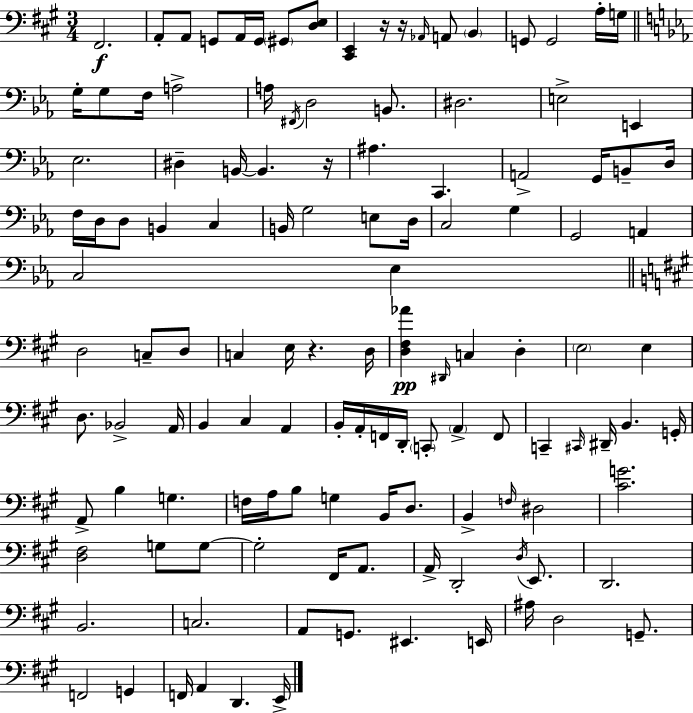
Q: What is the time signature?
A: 3/4